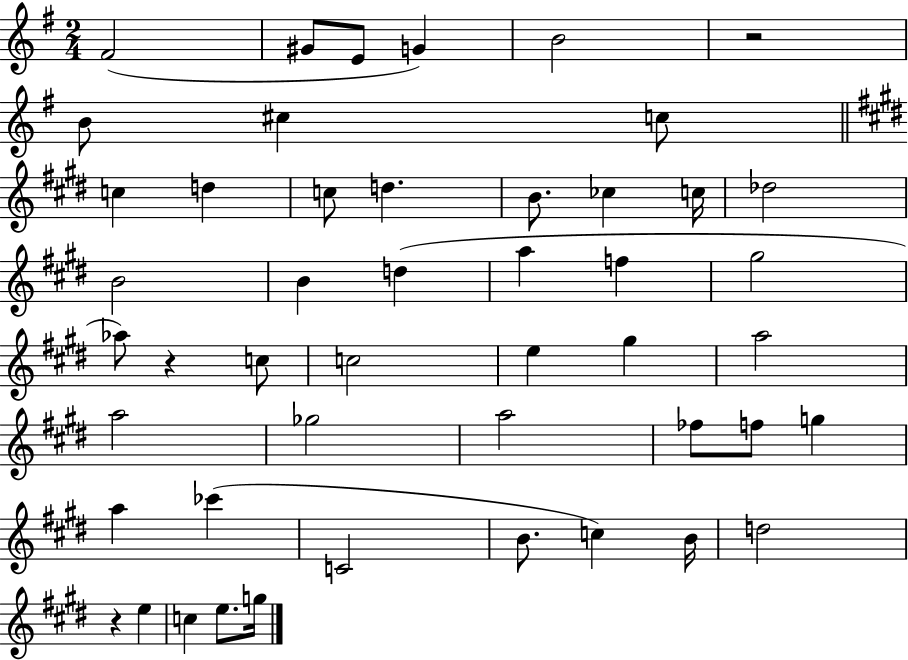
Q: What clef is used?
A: treble